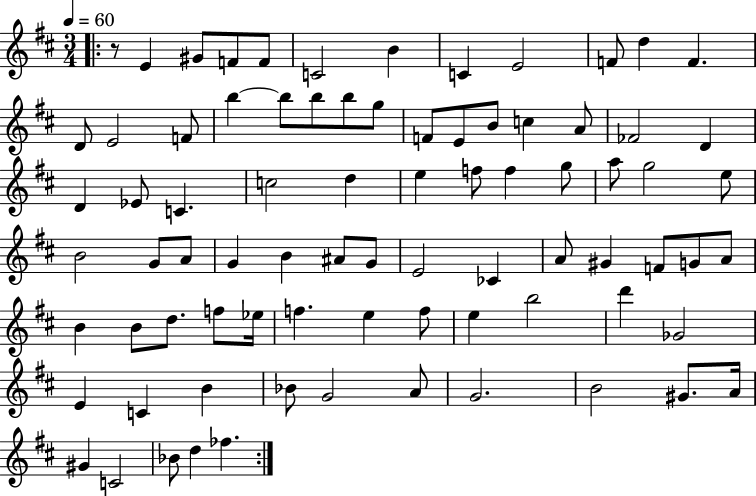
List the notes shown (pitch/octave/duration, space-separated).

R/e E4/q G#4/e F4/e F4/e C4/h B4/q C4/q E4/h F4/e D5/q F4/q. D4/e E4/h F4/e B5/q B5/e B5/e B5/e G5/e F4/e E4/e B4/e C5/q A4/e Fb4/h D4/q D4/q Eb4/e C4/q. C5/h D5/q E5/q F5/e F5/q G5/e A5/e G5/h E5/e B4/h G4/e A4/e G4/q B4/q A#4/e G4/e E4/h Cb4/q A4/e G#4/q F4/e G4/e A4/e B4/q B4/e D5/e. F5/e Eb5/s F5/q. E5/q F5/e E5/q B5/h D6/q Gb4/h E4/q C4/q B4/q Bb4/e G4/h A4/e G4/h. B4/h G#4/e. A4/s G#4/q C4/h Bb4/e D5/q Fb5/q.